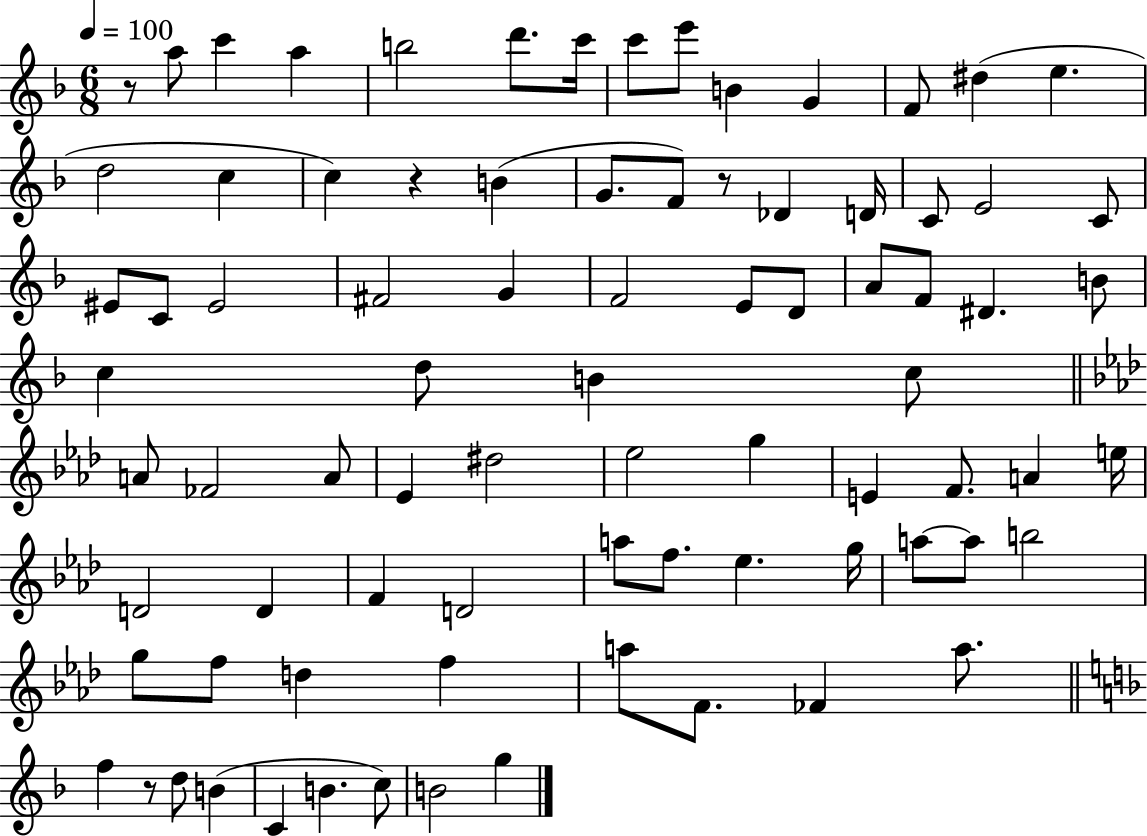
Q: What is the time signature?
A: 6/8